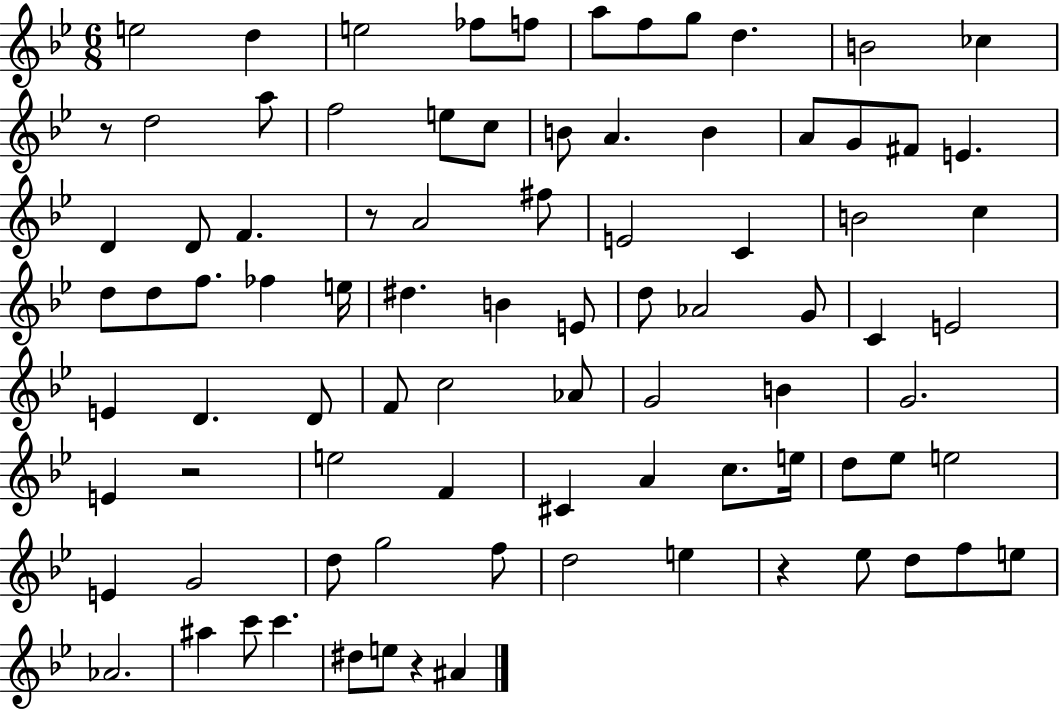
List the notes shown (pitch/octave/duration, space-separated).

E5/h D5/q E5/h Fb5/e F5/e A5/e F5/e G5/e D5/q. B4/h Cb5/q R/e D5/h A5/e F5/h E5/e C5/e B4/e A4/q. B4/q A4/e G4/e F#4/e E4/q. D4/q D4/e F4/q. R/e A4/h F#5/e E4/h C4/q B4/h C5/q D5/e D5/e F5/e. Fb5/q E5/s D#5/q. B4/q E4/e D5/e Ab4/h G4/e C4/q E4/h E4/q D4/q. D4/e F4/e C5/h Ab4/e G4/h B4/q G4/h. E4/q R/h E5/h F4/q C#4/q A4/q C5/e. E5/s D5/e Eb5/e E5/h E4/q G4/h D5/e G5/h F5/e D5/h E5/q R/q Eb5/e D5/e F5/e E5/e Ab4/h. A#5/q C6/e C6/q. D#5/e E5/e R/q A#4/q